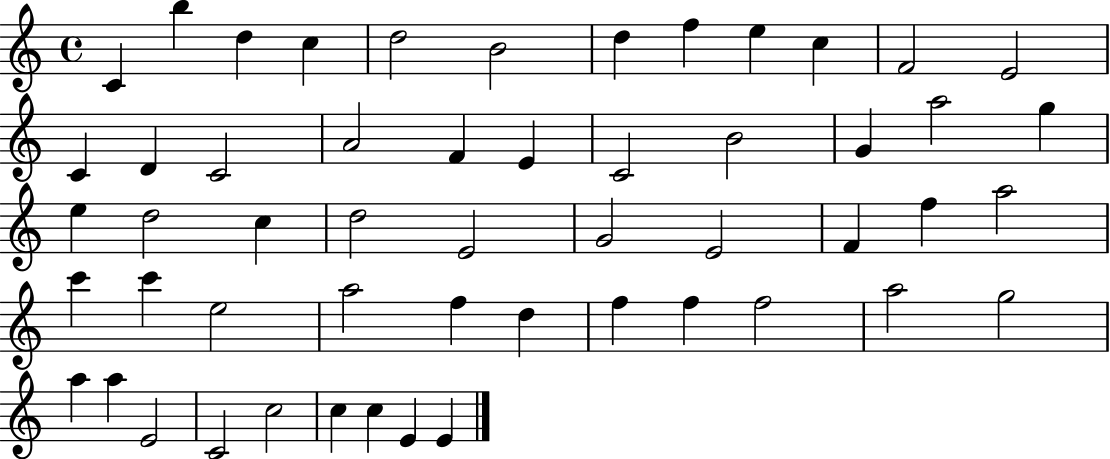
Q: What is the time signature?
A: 4/4